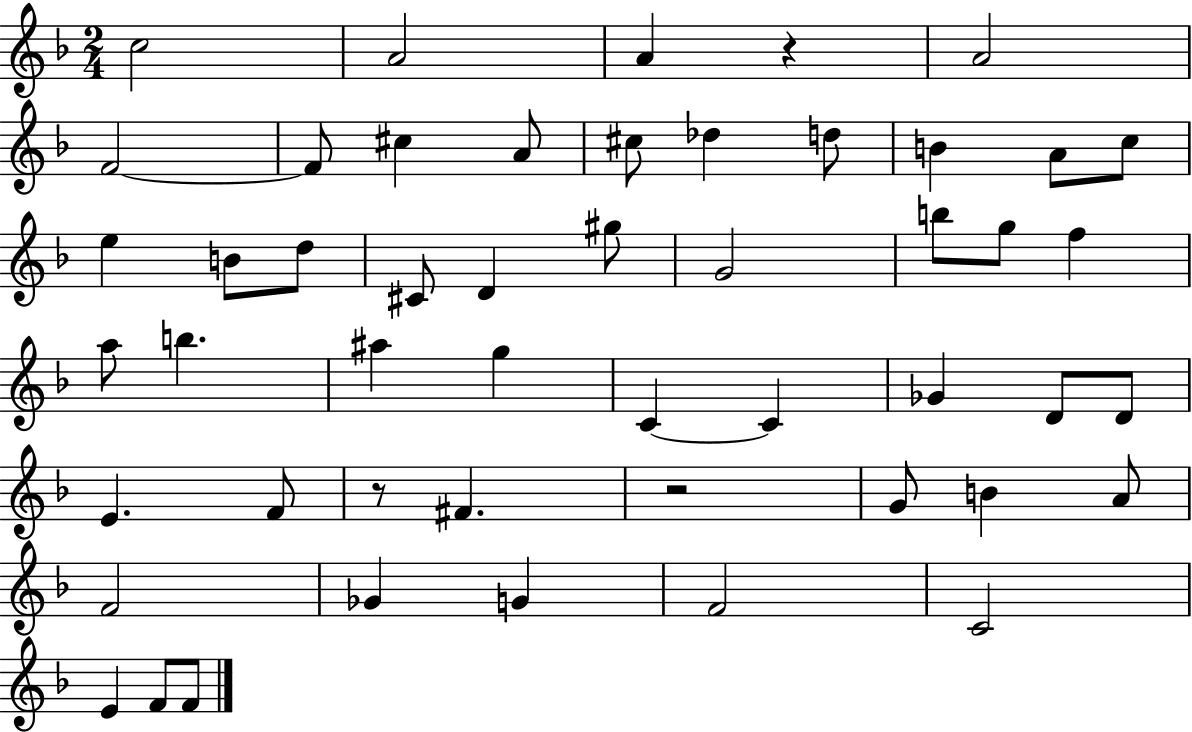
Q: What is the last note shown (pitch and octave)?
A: F4